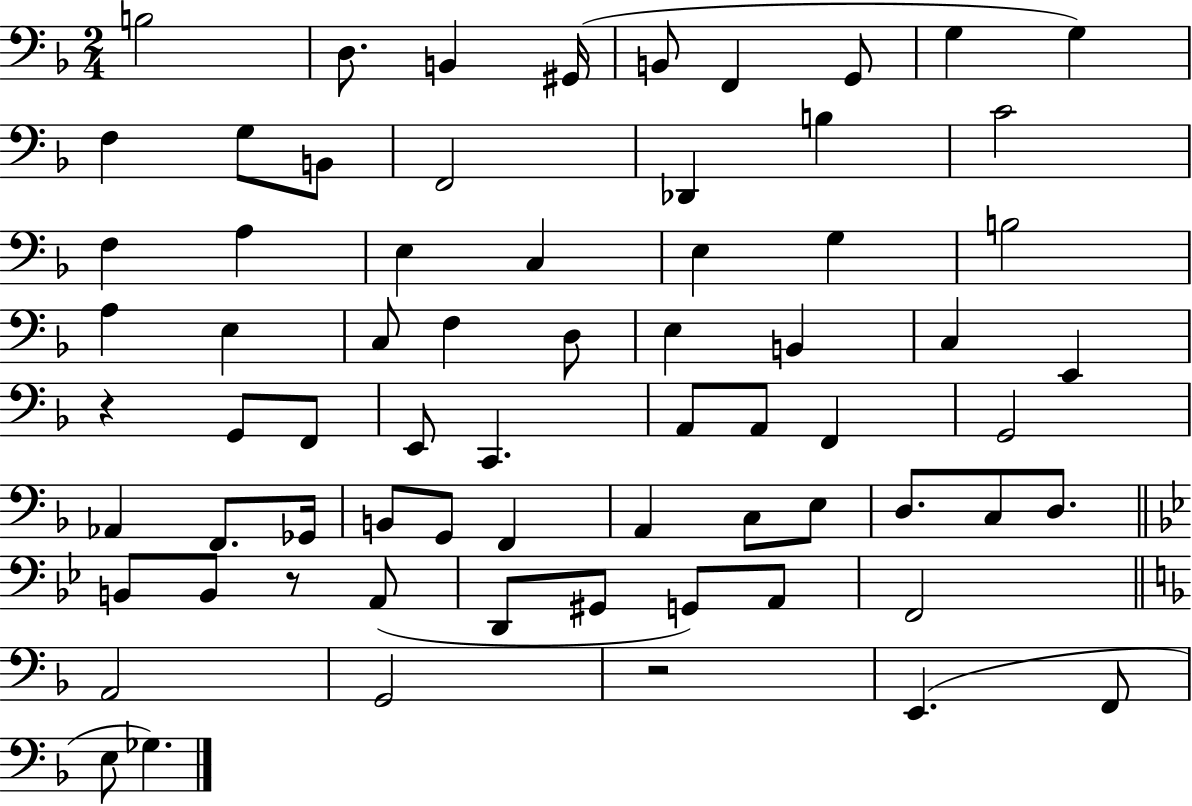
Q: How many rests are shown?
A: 3